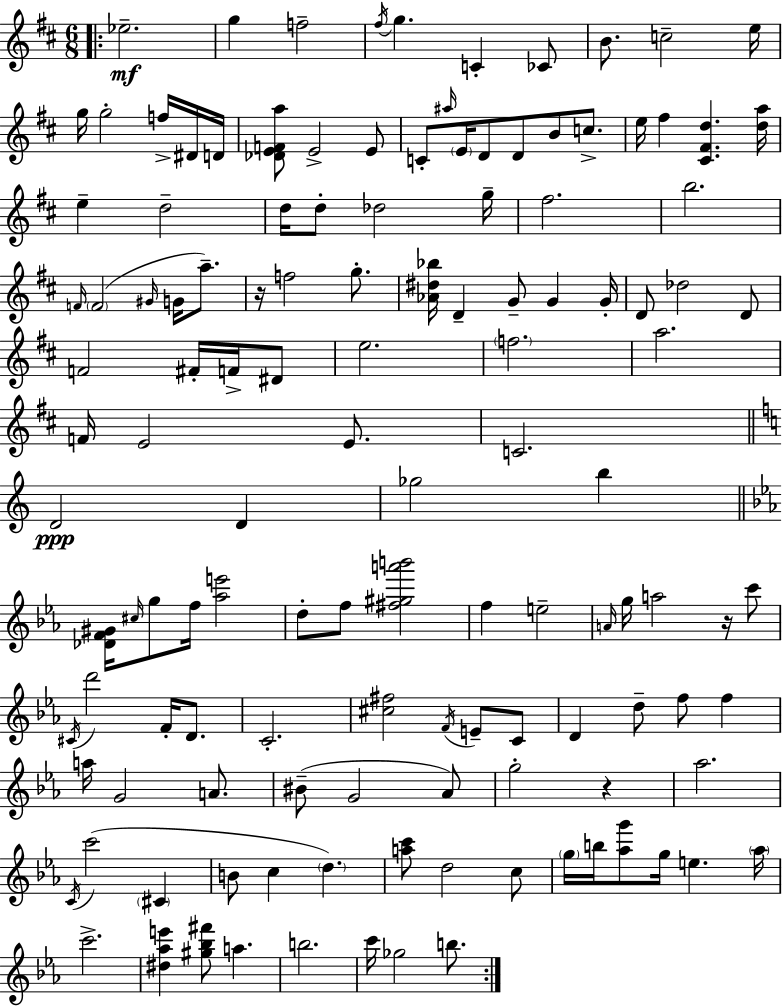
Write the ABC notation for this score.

X:1
T:
M:6/8
L:1/8
K:D
|: !mf!!tenuto!_e6 | g2 !tenuto!=f4 | {/f/2} g3 .=C2 _C | B3/2 !tenuto!=c4 e/2 |
g/2 .g4 !accent!=f/2 ^D/2 =D/2 | [_DE=Fa] !accent!E4 E | .=C {^a/2} E/2 D D B !accent!=c3/2 | e/2 f2 [CFd]3 [da]/2 |
!tenuto!e2 !tenuto!d4 | d/2 .d _d4 !tenuto!g/2 | f6 | b6 |
{=F/2} (=F4 {^G/2} =G/2 !tenuto!a3/2) | z/2 =f4 .g3/2 | [_A^d_b]/2 !tenuto!=D2 !tenuto!G G2 .G/2 | D _d4 =D |
=F4 .^F/2 !accent!=F/2 ^D | e6 | =f6 | a6 |
=F/2 E4 E3/2 | =C6 ||
K:Am
!ppp!D4 D2 | _g4 b2 ||
K:Eb
[_DF^G]/2 {^c/2} =g f/2 [a=e']4 | .d f [^f^g=a'=b']4 | f2 !tenuto!=e4 | {=A/2} g/2 =a4 z/2 c' |
{/^C/2} d'4 .F/2 D3/2 | .C6 | [^c^f]4 {/=F/2} !tenuto!=E =C | D2 !tenuto!d f f2 |
=a/2 G4 =A3/2 | (!tenuto!^B G4 A) | .g4 z2 | a6 |
{/C/2} (c'4 ^C2 | =B c2 d3) | [=ac'] d4 c | g/2 =b/2 [ag'] g/2 =e3 a/2 |
!accent!c'6 | [^da=e']2 [^gb^f'] =a3 | =b6 | c'/2 _g4 =b3/2 :|